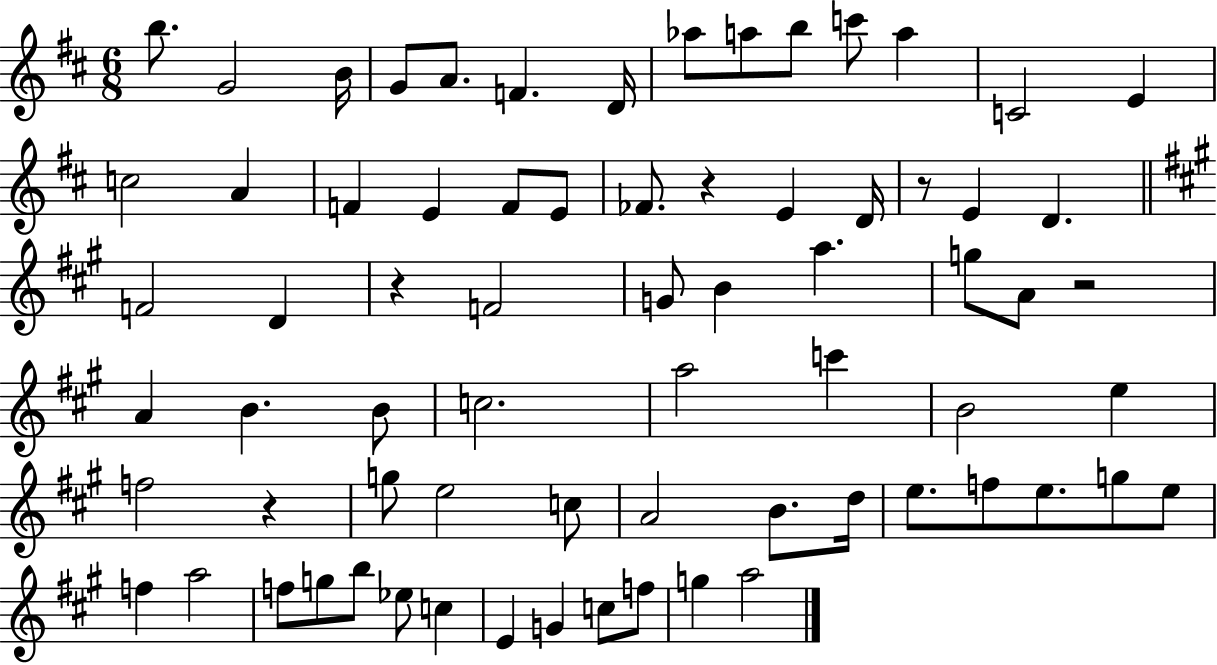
B5/e. G4/h B4/s G4/e A4/e. F4/q. D4/s Ab5/e A5/e B5/e C6/e A5/q C4/h E4/q C5/h A4/q F4/q E4/q F4/e E4/e Fb4/e. R/q E4/q D4/s R/e E4/q D4/q. F4/h D4/q R/q F4/h G4/e B4/q A5/q. G5/e A4/e R/h A4/q B4/q. B4/e C5/h. A5/h C6/q B4/h E5/q F5/h R/q G5/e E5/h C5/e A4/h B4/e. D5/s E5/e. F5/e E5/e. G5/e E5/e F5/q A5/h F5/e G5/e B5/e Eb5/e C5/q E4/q G4/q C5/e F5/e G5/q A5/h